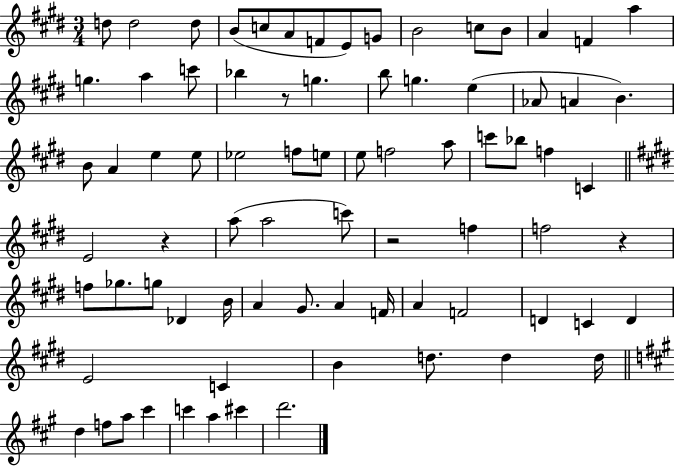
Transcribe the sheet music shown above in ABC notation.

X:1
T:
M:3/4
L:1/8
K:E
=d =d4 =d | (B =c A =F E) =G | B4 =c B | A2 =F2 a2 |
=g3 a2 =c' | _b2 z =g3 | b =g3 (e2 | _A =A2 B3) |
B A2 e2 e | _e4 =f =e | e =f4 a | =c' _b =f2 =C2 ||
K:E
E4 z2 | (a a4 =c') | z4 =f2 | =f4 z2 |
=f _g3/2 =g _D2 B/2 | A2 G3/2 A2 =F/2 | A2 =F4 | =D2 =C2 =D2 |
E4 =C2 | B2 =d3/2 =d2 =d/2 ||
K:A
d2 =f a c'2 | =c'2 a2 ^c'2 | d'6 |]